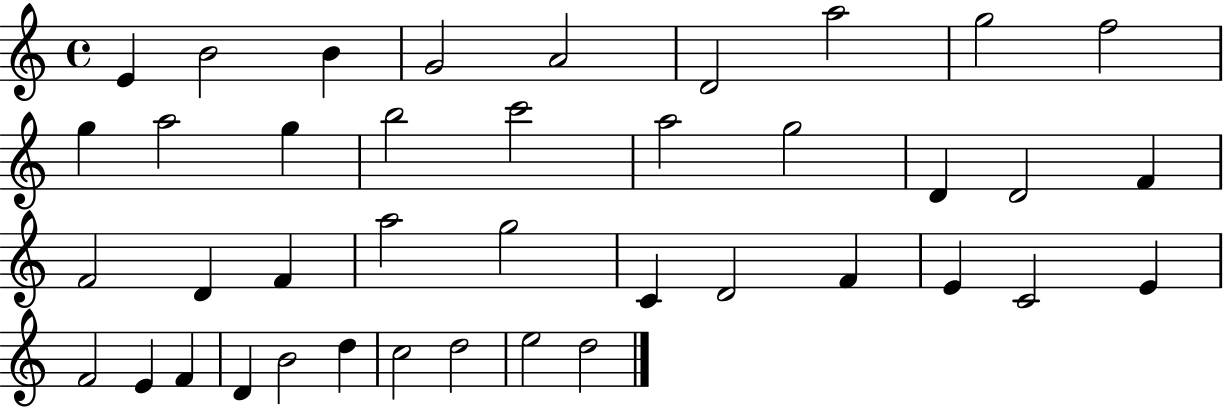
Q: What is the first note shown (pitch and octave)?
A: E4